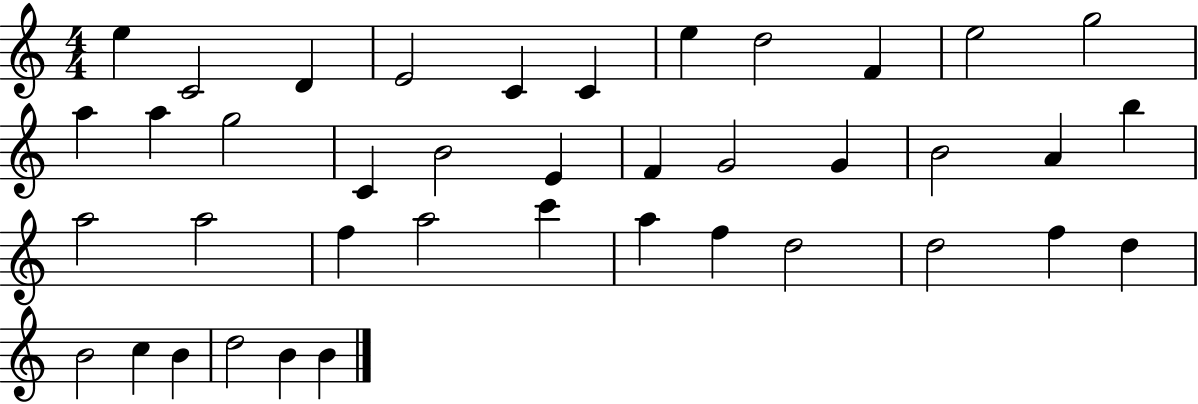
{
  \clef treble
  \numericTimeSignature
  \time 4/4
  \key c \major
  e''4 c'2 d'4 | e'2 c'4 c'4 | e''4 d''2 f'4 | e''2 g''2 | \break a''4 a''4 g''2 | c'4 b'2 e'4 | f'4 g'2 g'4 | b'2 a'4 b''4 | \break a''2 a''2 | f''4 a''2 c'''4 | a''4 f''4 d''2 | d''2 f''4 d''4 | \break b'2 c''4 b'4 | d''2 b'4 b'4 | \bar "|."
}